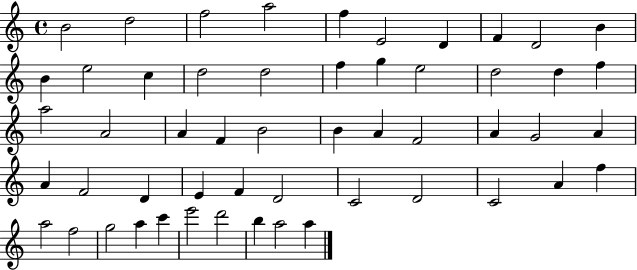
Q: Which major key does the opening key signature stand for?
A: C major